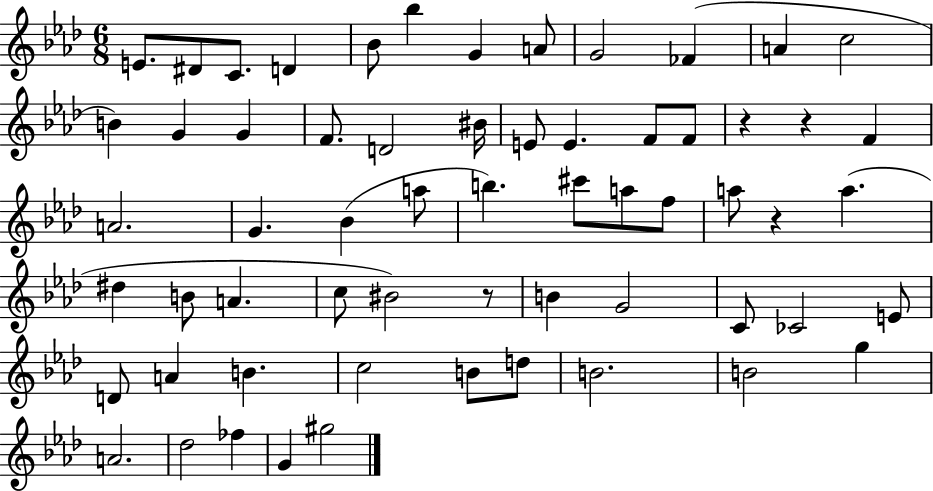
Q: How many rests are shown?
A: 4